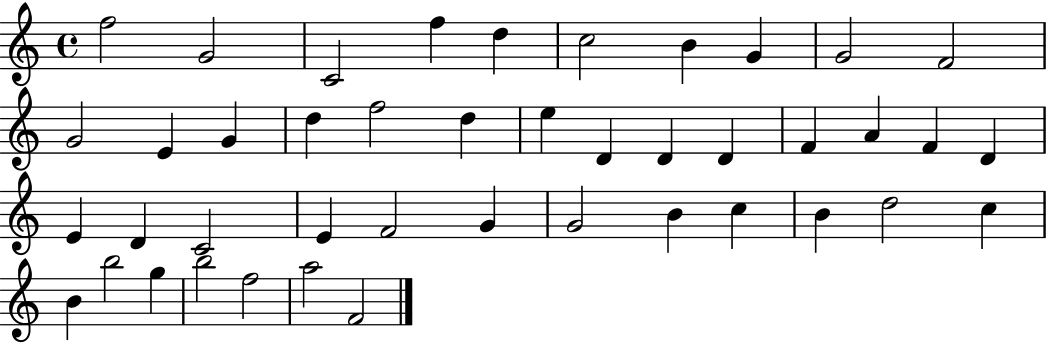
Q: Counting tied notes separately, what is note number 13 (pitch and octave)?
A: G4